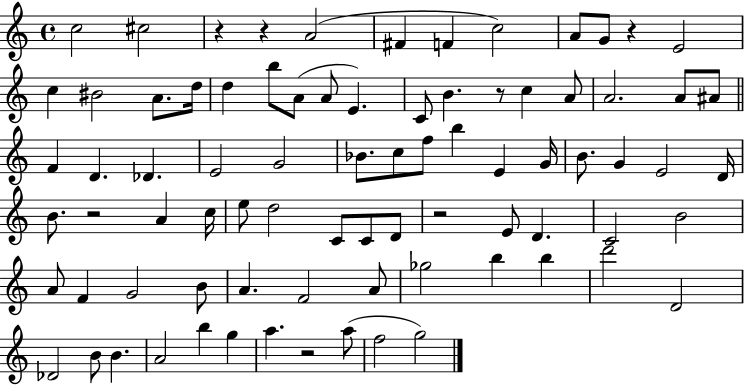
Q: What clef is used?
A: treble